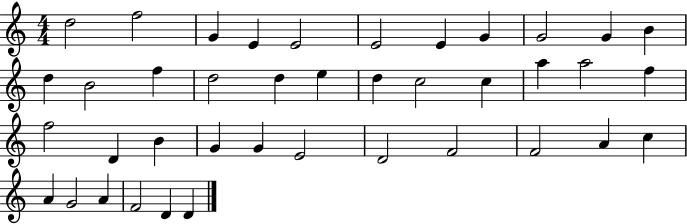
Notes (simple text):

D5/h F5/h G4/q E4/q E4/h E4/h E4/q G4/q G4/h G4/q B4/q D5/q B4/h F5/q D5/h D5/q E5/q D5/q C5/h C5/q A5/q A5/h F5/q F5/h D4/q B4/q G4/q G4/q E4/h D4/h F4/h F4/h A4/q C5/q A4/q G4/h A4/q F4/h D4/q D4/q